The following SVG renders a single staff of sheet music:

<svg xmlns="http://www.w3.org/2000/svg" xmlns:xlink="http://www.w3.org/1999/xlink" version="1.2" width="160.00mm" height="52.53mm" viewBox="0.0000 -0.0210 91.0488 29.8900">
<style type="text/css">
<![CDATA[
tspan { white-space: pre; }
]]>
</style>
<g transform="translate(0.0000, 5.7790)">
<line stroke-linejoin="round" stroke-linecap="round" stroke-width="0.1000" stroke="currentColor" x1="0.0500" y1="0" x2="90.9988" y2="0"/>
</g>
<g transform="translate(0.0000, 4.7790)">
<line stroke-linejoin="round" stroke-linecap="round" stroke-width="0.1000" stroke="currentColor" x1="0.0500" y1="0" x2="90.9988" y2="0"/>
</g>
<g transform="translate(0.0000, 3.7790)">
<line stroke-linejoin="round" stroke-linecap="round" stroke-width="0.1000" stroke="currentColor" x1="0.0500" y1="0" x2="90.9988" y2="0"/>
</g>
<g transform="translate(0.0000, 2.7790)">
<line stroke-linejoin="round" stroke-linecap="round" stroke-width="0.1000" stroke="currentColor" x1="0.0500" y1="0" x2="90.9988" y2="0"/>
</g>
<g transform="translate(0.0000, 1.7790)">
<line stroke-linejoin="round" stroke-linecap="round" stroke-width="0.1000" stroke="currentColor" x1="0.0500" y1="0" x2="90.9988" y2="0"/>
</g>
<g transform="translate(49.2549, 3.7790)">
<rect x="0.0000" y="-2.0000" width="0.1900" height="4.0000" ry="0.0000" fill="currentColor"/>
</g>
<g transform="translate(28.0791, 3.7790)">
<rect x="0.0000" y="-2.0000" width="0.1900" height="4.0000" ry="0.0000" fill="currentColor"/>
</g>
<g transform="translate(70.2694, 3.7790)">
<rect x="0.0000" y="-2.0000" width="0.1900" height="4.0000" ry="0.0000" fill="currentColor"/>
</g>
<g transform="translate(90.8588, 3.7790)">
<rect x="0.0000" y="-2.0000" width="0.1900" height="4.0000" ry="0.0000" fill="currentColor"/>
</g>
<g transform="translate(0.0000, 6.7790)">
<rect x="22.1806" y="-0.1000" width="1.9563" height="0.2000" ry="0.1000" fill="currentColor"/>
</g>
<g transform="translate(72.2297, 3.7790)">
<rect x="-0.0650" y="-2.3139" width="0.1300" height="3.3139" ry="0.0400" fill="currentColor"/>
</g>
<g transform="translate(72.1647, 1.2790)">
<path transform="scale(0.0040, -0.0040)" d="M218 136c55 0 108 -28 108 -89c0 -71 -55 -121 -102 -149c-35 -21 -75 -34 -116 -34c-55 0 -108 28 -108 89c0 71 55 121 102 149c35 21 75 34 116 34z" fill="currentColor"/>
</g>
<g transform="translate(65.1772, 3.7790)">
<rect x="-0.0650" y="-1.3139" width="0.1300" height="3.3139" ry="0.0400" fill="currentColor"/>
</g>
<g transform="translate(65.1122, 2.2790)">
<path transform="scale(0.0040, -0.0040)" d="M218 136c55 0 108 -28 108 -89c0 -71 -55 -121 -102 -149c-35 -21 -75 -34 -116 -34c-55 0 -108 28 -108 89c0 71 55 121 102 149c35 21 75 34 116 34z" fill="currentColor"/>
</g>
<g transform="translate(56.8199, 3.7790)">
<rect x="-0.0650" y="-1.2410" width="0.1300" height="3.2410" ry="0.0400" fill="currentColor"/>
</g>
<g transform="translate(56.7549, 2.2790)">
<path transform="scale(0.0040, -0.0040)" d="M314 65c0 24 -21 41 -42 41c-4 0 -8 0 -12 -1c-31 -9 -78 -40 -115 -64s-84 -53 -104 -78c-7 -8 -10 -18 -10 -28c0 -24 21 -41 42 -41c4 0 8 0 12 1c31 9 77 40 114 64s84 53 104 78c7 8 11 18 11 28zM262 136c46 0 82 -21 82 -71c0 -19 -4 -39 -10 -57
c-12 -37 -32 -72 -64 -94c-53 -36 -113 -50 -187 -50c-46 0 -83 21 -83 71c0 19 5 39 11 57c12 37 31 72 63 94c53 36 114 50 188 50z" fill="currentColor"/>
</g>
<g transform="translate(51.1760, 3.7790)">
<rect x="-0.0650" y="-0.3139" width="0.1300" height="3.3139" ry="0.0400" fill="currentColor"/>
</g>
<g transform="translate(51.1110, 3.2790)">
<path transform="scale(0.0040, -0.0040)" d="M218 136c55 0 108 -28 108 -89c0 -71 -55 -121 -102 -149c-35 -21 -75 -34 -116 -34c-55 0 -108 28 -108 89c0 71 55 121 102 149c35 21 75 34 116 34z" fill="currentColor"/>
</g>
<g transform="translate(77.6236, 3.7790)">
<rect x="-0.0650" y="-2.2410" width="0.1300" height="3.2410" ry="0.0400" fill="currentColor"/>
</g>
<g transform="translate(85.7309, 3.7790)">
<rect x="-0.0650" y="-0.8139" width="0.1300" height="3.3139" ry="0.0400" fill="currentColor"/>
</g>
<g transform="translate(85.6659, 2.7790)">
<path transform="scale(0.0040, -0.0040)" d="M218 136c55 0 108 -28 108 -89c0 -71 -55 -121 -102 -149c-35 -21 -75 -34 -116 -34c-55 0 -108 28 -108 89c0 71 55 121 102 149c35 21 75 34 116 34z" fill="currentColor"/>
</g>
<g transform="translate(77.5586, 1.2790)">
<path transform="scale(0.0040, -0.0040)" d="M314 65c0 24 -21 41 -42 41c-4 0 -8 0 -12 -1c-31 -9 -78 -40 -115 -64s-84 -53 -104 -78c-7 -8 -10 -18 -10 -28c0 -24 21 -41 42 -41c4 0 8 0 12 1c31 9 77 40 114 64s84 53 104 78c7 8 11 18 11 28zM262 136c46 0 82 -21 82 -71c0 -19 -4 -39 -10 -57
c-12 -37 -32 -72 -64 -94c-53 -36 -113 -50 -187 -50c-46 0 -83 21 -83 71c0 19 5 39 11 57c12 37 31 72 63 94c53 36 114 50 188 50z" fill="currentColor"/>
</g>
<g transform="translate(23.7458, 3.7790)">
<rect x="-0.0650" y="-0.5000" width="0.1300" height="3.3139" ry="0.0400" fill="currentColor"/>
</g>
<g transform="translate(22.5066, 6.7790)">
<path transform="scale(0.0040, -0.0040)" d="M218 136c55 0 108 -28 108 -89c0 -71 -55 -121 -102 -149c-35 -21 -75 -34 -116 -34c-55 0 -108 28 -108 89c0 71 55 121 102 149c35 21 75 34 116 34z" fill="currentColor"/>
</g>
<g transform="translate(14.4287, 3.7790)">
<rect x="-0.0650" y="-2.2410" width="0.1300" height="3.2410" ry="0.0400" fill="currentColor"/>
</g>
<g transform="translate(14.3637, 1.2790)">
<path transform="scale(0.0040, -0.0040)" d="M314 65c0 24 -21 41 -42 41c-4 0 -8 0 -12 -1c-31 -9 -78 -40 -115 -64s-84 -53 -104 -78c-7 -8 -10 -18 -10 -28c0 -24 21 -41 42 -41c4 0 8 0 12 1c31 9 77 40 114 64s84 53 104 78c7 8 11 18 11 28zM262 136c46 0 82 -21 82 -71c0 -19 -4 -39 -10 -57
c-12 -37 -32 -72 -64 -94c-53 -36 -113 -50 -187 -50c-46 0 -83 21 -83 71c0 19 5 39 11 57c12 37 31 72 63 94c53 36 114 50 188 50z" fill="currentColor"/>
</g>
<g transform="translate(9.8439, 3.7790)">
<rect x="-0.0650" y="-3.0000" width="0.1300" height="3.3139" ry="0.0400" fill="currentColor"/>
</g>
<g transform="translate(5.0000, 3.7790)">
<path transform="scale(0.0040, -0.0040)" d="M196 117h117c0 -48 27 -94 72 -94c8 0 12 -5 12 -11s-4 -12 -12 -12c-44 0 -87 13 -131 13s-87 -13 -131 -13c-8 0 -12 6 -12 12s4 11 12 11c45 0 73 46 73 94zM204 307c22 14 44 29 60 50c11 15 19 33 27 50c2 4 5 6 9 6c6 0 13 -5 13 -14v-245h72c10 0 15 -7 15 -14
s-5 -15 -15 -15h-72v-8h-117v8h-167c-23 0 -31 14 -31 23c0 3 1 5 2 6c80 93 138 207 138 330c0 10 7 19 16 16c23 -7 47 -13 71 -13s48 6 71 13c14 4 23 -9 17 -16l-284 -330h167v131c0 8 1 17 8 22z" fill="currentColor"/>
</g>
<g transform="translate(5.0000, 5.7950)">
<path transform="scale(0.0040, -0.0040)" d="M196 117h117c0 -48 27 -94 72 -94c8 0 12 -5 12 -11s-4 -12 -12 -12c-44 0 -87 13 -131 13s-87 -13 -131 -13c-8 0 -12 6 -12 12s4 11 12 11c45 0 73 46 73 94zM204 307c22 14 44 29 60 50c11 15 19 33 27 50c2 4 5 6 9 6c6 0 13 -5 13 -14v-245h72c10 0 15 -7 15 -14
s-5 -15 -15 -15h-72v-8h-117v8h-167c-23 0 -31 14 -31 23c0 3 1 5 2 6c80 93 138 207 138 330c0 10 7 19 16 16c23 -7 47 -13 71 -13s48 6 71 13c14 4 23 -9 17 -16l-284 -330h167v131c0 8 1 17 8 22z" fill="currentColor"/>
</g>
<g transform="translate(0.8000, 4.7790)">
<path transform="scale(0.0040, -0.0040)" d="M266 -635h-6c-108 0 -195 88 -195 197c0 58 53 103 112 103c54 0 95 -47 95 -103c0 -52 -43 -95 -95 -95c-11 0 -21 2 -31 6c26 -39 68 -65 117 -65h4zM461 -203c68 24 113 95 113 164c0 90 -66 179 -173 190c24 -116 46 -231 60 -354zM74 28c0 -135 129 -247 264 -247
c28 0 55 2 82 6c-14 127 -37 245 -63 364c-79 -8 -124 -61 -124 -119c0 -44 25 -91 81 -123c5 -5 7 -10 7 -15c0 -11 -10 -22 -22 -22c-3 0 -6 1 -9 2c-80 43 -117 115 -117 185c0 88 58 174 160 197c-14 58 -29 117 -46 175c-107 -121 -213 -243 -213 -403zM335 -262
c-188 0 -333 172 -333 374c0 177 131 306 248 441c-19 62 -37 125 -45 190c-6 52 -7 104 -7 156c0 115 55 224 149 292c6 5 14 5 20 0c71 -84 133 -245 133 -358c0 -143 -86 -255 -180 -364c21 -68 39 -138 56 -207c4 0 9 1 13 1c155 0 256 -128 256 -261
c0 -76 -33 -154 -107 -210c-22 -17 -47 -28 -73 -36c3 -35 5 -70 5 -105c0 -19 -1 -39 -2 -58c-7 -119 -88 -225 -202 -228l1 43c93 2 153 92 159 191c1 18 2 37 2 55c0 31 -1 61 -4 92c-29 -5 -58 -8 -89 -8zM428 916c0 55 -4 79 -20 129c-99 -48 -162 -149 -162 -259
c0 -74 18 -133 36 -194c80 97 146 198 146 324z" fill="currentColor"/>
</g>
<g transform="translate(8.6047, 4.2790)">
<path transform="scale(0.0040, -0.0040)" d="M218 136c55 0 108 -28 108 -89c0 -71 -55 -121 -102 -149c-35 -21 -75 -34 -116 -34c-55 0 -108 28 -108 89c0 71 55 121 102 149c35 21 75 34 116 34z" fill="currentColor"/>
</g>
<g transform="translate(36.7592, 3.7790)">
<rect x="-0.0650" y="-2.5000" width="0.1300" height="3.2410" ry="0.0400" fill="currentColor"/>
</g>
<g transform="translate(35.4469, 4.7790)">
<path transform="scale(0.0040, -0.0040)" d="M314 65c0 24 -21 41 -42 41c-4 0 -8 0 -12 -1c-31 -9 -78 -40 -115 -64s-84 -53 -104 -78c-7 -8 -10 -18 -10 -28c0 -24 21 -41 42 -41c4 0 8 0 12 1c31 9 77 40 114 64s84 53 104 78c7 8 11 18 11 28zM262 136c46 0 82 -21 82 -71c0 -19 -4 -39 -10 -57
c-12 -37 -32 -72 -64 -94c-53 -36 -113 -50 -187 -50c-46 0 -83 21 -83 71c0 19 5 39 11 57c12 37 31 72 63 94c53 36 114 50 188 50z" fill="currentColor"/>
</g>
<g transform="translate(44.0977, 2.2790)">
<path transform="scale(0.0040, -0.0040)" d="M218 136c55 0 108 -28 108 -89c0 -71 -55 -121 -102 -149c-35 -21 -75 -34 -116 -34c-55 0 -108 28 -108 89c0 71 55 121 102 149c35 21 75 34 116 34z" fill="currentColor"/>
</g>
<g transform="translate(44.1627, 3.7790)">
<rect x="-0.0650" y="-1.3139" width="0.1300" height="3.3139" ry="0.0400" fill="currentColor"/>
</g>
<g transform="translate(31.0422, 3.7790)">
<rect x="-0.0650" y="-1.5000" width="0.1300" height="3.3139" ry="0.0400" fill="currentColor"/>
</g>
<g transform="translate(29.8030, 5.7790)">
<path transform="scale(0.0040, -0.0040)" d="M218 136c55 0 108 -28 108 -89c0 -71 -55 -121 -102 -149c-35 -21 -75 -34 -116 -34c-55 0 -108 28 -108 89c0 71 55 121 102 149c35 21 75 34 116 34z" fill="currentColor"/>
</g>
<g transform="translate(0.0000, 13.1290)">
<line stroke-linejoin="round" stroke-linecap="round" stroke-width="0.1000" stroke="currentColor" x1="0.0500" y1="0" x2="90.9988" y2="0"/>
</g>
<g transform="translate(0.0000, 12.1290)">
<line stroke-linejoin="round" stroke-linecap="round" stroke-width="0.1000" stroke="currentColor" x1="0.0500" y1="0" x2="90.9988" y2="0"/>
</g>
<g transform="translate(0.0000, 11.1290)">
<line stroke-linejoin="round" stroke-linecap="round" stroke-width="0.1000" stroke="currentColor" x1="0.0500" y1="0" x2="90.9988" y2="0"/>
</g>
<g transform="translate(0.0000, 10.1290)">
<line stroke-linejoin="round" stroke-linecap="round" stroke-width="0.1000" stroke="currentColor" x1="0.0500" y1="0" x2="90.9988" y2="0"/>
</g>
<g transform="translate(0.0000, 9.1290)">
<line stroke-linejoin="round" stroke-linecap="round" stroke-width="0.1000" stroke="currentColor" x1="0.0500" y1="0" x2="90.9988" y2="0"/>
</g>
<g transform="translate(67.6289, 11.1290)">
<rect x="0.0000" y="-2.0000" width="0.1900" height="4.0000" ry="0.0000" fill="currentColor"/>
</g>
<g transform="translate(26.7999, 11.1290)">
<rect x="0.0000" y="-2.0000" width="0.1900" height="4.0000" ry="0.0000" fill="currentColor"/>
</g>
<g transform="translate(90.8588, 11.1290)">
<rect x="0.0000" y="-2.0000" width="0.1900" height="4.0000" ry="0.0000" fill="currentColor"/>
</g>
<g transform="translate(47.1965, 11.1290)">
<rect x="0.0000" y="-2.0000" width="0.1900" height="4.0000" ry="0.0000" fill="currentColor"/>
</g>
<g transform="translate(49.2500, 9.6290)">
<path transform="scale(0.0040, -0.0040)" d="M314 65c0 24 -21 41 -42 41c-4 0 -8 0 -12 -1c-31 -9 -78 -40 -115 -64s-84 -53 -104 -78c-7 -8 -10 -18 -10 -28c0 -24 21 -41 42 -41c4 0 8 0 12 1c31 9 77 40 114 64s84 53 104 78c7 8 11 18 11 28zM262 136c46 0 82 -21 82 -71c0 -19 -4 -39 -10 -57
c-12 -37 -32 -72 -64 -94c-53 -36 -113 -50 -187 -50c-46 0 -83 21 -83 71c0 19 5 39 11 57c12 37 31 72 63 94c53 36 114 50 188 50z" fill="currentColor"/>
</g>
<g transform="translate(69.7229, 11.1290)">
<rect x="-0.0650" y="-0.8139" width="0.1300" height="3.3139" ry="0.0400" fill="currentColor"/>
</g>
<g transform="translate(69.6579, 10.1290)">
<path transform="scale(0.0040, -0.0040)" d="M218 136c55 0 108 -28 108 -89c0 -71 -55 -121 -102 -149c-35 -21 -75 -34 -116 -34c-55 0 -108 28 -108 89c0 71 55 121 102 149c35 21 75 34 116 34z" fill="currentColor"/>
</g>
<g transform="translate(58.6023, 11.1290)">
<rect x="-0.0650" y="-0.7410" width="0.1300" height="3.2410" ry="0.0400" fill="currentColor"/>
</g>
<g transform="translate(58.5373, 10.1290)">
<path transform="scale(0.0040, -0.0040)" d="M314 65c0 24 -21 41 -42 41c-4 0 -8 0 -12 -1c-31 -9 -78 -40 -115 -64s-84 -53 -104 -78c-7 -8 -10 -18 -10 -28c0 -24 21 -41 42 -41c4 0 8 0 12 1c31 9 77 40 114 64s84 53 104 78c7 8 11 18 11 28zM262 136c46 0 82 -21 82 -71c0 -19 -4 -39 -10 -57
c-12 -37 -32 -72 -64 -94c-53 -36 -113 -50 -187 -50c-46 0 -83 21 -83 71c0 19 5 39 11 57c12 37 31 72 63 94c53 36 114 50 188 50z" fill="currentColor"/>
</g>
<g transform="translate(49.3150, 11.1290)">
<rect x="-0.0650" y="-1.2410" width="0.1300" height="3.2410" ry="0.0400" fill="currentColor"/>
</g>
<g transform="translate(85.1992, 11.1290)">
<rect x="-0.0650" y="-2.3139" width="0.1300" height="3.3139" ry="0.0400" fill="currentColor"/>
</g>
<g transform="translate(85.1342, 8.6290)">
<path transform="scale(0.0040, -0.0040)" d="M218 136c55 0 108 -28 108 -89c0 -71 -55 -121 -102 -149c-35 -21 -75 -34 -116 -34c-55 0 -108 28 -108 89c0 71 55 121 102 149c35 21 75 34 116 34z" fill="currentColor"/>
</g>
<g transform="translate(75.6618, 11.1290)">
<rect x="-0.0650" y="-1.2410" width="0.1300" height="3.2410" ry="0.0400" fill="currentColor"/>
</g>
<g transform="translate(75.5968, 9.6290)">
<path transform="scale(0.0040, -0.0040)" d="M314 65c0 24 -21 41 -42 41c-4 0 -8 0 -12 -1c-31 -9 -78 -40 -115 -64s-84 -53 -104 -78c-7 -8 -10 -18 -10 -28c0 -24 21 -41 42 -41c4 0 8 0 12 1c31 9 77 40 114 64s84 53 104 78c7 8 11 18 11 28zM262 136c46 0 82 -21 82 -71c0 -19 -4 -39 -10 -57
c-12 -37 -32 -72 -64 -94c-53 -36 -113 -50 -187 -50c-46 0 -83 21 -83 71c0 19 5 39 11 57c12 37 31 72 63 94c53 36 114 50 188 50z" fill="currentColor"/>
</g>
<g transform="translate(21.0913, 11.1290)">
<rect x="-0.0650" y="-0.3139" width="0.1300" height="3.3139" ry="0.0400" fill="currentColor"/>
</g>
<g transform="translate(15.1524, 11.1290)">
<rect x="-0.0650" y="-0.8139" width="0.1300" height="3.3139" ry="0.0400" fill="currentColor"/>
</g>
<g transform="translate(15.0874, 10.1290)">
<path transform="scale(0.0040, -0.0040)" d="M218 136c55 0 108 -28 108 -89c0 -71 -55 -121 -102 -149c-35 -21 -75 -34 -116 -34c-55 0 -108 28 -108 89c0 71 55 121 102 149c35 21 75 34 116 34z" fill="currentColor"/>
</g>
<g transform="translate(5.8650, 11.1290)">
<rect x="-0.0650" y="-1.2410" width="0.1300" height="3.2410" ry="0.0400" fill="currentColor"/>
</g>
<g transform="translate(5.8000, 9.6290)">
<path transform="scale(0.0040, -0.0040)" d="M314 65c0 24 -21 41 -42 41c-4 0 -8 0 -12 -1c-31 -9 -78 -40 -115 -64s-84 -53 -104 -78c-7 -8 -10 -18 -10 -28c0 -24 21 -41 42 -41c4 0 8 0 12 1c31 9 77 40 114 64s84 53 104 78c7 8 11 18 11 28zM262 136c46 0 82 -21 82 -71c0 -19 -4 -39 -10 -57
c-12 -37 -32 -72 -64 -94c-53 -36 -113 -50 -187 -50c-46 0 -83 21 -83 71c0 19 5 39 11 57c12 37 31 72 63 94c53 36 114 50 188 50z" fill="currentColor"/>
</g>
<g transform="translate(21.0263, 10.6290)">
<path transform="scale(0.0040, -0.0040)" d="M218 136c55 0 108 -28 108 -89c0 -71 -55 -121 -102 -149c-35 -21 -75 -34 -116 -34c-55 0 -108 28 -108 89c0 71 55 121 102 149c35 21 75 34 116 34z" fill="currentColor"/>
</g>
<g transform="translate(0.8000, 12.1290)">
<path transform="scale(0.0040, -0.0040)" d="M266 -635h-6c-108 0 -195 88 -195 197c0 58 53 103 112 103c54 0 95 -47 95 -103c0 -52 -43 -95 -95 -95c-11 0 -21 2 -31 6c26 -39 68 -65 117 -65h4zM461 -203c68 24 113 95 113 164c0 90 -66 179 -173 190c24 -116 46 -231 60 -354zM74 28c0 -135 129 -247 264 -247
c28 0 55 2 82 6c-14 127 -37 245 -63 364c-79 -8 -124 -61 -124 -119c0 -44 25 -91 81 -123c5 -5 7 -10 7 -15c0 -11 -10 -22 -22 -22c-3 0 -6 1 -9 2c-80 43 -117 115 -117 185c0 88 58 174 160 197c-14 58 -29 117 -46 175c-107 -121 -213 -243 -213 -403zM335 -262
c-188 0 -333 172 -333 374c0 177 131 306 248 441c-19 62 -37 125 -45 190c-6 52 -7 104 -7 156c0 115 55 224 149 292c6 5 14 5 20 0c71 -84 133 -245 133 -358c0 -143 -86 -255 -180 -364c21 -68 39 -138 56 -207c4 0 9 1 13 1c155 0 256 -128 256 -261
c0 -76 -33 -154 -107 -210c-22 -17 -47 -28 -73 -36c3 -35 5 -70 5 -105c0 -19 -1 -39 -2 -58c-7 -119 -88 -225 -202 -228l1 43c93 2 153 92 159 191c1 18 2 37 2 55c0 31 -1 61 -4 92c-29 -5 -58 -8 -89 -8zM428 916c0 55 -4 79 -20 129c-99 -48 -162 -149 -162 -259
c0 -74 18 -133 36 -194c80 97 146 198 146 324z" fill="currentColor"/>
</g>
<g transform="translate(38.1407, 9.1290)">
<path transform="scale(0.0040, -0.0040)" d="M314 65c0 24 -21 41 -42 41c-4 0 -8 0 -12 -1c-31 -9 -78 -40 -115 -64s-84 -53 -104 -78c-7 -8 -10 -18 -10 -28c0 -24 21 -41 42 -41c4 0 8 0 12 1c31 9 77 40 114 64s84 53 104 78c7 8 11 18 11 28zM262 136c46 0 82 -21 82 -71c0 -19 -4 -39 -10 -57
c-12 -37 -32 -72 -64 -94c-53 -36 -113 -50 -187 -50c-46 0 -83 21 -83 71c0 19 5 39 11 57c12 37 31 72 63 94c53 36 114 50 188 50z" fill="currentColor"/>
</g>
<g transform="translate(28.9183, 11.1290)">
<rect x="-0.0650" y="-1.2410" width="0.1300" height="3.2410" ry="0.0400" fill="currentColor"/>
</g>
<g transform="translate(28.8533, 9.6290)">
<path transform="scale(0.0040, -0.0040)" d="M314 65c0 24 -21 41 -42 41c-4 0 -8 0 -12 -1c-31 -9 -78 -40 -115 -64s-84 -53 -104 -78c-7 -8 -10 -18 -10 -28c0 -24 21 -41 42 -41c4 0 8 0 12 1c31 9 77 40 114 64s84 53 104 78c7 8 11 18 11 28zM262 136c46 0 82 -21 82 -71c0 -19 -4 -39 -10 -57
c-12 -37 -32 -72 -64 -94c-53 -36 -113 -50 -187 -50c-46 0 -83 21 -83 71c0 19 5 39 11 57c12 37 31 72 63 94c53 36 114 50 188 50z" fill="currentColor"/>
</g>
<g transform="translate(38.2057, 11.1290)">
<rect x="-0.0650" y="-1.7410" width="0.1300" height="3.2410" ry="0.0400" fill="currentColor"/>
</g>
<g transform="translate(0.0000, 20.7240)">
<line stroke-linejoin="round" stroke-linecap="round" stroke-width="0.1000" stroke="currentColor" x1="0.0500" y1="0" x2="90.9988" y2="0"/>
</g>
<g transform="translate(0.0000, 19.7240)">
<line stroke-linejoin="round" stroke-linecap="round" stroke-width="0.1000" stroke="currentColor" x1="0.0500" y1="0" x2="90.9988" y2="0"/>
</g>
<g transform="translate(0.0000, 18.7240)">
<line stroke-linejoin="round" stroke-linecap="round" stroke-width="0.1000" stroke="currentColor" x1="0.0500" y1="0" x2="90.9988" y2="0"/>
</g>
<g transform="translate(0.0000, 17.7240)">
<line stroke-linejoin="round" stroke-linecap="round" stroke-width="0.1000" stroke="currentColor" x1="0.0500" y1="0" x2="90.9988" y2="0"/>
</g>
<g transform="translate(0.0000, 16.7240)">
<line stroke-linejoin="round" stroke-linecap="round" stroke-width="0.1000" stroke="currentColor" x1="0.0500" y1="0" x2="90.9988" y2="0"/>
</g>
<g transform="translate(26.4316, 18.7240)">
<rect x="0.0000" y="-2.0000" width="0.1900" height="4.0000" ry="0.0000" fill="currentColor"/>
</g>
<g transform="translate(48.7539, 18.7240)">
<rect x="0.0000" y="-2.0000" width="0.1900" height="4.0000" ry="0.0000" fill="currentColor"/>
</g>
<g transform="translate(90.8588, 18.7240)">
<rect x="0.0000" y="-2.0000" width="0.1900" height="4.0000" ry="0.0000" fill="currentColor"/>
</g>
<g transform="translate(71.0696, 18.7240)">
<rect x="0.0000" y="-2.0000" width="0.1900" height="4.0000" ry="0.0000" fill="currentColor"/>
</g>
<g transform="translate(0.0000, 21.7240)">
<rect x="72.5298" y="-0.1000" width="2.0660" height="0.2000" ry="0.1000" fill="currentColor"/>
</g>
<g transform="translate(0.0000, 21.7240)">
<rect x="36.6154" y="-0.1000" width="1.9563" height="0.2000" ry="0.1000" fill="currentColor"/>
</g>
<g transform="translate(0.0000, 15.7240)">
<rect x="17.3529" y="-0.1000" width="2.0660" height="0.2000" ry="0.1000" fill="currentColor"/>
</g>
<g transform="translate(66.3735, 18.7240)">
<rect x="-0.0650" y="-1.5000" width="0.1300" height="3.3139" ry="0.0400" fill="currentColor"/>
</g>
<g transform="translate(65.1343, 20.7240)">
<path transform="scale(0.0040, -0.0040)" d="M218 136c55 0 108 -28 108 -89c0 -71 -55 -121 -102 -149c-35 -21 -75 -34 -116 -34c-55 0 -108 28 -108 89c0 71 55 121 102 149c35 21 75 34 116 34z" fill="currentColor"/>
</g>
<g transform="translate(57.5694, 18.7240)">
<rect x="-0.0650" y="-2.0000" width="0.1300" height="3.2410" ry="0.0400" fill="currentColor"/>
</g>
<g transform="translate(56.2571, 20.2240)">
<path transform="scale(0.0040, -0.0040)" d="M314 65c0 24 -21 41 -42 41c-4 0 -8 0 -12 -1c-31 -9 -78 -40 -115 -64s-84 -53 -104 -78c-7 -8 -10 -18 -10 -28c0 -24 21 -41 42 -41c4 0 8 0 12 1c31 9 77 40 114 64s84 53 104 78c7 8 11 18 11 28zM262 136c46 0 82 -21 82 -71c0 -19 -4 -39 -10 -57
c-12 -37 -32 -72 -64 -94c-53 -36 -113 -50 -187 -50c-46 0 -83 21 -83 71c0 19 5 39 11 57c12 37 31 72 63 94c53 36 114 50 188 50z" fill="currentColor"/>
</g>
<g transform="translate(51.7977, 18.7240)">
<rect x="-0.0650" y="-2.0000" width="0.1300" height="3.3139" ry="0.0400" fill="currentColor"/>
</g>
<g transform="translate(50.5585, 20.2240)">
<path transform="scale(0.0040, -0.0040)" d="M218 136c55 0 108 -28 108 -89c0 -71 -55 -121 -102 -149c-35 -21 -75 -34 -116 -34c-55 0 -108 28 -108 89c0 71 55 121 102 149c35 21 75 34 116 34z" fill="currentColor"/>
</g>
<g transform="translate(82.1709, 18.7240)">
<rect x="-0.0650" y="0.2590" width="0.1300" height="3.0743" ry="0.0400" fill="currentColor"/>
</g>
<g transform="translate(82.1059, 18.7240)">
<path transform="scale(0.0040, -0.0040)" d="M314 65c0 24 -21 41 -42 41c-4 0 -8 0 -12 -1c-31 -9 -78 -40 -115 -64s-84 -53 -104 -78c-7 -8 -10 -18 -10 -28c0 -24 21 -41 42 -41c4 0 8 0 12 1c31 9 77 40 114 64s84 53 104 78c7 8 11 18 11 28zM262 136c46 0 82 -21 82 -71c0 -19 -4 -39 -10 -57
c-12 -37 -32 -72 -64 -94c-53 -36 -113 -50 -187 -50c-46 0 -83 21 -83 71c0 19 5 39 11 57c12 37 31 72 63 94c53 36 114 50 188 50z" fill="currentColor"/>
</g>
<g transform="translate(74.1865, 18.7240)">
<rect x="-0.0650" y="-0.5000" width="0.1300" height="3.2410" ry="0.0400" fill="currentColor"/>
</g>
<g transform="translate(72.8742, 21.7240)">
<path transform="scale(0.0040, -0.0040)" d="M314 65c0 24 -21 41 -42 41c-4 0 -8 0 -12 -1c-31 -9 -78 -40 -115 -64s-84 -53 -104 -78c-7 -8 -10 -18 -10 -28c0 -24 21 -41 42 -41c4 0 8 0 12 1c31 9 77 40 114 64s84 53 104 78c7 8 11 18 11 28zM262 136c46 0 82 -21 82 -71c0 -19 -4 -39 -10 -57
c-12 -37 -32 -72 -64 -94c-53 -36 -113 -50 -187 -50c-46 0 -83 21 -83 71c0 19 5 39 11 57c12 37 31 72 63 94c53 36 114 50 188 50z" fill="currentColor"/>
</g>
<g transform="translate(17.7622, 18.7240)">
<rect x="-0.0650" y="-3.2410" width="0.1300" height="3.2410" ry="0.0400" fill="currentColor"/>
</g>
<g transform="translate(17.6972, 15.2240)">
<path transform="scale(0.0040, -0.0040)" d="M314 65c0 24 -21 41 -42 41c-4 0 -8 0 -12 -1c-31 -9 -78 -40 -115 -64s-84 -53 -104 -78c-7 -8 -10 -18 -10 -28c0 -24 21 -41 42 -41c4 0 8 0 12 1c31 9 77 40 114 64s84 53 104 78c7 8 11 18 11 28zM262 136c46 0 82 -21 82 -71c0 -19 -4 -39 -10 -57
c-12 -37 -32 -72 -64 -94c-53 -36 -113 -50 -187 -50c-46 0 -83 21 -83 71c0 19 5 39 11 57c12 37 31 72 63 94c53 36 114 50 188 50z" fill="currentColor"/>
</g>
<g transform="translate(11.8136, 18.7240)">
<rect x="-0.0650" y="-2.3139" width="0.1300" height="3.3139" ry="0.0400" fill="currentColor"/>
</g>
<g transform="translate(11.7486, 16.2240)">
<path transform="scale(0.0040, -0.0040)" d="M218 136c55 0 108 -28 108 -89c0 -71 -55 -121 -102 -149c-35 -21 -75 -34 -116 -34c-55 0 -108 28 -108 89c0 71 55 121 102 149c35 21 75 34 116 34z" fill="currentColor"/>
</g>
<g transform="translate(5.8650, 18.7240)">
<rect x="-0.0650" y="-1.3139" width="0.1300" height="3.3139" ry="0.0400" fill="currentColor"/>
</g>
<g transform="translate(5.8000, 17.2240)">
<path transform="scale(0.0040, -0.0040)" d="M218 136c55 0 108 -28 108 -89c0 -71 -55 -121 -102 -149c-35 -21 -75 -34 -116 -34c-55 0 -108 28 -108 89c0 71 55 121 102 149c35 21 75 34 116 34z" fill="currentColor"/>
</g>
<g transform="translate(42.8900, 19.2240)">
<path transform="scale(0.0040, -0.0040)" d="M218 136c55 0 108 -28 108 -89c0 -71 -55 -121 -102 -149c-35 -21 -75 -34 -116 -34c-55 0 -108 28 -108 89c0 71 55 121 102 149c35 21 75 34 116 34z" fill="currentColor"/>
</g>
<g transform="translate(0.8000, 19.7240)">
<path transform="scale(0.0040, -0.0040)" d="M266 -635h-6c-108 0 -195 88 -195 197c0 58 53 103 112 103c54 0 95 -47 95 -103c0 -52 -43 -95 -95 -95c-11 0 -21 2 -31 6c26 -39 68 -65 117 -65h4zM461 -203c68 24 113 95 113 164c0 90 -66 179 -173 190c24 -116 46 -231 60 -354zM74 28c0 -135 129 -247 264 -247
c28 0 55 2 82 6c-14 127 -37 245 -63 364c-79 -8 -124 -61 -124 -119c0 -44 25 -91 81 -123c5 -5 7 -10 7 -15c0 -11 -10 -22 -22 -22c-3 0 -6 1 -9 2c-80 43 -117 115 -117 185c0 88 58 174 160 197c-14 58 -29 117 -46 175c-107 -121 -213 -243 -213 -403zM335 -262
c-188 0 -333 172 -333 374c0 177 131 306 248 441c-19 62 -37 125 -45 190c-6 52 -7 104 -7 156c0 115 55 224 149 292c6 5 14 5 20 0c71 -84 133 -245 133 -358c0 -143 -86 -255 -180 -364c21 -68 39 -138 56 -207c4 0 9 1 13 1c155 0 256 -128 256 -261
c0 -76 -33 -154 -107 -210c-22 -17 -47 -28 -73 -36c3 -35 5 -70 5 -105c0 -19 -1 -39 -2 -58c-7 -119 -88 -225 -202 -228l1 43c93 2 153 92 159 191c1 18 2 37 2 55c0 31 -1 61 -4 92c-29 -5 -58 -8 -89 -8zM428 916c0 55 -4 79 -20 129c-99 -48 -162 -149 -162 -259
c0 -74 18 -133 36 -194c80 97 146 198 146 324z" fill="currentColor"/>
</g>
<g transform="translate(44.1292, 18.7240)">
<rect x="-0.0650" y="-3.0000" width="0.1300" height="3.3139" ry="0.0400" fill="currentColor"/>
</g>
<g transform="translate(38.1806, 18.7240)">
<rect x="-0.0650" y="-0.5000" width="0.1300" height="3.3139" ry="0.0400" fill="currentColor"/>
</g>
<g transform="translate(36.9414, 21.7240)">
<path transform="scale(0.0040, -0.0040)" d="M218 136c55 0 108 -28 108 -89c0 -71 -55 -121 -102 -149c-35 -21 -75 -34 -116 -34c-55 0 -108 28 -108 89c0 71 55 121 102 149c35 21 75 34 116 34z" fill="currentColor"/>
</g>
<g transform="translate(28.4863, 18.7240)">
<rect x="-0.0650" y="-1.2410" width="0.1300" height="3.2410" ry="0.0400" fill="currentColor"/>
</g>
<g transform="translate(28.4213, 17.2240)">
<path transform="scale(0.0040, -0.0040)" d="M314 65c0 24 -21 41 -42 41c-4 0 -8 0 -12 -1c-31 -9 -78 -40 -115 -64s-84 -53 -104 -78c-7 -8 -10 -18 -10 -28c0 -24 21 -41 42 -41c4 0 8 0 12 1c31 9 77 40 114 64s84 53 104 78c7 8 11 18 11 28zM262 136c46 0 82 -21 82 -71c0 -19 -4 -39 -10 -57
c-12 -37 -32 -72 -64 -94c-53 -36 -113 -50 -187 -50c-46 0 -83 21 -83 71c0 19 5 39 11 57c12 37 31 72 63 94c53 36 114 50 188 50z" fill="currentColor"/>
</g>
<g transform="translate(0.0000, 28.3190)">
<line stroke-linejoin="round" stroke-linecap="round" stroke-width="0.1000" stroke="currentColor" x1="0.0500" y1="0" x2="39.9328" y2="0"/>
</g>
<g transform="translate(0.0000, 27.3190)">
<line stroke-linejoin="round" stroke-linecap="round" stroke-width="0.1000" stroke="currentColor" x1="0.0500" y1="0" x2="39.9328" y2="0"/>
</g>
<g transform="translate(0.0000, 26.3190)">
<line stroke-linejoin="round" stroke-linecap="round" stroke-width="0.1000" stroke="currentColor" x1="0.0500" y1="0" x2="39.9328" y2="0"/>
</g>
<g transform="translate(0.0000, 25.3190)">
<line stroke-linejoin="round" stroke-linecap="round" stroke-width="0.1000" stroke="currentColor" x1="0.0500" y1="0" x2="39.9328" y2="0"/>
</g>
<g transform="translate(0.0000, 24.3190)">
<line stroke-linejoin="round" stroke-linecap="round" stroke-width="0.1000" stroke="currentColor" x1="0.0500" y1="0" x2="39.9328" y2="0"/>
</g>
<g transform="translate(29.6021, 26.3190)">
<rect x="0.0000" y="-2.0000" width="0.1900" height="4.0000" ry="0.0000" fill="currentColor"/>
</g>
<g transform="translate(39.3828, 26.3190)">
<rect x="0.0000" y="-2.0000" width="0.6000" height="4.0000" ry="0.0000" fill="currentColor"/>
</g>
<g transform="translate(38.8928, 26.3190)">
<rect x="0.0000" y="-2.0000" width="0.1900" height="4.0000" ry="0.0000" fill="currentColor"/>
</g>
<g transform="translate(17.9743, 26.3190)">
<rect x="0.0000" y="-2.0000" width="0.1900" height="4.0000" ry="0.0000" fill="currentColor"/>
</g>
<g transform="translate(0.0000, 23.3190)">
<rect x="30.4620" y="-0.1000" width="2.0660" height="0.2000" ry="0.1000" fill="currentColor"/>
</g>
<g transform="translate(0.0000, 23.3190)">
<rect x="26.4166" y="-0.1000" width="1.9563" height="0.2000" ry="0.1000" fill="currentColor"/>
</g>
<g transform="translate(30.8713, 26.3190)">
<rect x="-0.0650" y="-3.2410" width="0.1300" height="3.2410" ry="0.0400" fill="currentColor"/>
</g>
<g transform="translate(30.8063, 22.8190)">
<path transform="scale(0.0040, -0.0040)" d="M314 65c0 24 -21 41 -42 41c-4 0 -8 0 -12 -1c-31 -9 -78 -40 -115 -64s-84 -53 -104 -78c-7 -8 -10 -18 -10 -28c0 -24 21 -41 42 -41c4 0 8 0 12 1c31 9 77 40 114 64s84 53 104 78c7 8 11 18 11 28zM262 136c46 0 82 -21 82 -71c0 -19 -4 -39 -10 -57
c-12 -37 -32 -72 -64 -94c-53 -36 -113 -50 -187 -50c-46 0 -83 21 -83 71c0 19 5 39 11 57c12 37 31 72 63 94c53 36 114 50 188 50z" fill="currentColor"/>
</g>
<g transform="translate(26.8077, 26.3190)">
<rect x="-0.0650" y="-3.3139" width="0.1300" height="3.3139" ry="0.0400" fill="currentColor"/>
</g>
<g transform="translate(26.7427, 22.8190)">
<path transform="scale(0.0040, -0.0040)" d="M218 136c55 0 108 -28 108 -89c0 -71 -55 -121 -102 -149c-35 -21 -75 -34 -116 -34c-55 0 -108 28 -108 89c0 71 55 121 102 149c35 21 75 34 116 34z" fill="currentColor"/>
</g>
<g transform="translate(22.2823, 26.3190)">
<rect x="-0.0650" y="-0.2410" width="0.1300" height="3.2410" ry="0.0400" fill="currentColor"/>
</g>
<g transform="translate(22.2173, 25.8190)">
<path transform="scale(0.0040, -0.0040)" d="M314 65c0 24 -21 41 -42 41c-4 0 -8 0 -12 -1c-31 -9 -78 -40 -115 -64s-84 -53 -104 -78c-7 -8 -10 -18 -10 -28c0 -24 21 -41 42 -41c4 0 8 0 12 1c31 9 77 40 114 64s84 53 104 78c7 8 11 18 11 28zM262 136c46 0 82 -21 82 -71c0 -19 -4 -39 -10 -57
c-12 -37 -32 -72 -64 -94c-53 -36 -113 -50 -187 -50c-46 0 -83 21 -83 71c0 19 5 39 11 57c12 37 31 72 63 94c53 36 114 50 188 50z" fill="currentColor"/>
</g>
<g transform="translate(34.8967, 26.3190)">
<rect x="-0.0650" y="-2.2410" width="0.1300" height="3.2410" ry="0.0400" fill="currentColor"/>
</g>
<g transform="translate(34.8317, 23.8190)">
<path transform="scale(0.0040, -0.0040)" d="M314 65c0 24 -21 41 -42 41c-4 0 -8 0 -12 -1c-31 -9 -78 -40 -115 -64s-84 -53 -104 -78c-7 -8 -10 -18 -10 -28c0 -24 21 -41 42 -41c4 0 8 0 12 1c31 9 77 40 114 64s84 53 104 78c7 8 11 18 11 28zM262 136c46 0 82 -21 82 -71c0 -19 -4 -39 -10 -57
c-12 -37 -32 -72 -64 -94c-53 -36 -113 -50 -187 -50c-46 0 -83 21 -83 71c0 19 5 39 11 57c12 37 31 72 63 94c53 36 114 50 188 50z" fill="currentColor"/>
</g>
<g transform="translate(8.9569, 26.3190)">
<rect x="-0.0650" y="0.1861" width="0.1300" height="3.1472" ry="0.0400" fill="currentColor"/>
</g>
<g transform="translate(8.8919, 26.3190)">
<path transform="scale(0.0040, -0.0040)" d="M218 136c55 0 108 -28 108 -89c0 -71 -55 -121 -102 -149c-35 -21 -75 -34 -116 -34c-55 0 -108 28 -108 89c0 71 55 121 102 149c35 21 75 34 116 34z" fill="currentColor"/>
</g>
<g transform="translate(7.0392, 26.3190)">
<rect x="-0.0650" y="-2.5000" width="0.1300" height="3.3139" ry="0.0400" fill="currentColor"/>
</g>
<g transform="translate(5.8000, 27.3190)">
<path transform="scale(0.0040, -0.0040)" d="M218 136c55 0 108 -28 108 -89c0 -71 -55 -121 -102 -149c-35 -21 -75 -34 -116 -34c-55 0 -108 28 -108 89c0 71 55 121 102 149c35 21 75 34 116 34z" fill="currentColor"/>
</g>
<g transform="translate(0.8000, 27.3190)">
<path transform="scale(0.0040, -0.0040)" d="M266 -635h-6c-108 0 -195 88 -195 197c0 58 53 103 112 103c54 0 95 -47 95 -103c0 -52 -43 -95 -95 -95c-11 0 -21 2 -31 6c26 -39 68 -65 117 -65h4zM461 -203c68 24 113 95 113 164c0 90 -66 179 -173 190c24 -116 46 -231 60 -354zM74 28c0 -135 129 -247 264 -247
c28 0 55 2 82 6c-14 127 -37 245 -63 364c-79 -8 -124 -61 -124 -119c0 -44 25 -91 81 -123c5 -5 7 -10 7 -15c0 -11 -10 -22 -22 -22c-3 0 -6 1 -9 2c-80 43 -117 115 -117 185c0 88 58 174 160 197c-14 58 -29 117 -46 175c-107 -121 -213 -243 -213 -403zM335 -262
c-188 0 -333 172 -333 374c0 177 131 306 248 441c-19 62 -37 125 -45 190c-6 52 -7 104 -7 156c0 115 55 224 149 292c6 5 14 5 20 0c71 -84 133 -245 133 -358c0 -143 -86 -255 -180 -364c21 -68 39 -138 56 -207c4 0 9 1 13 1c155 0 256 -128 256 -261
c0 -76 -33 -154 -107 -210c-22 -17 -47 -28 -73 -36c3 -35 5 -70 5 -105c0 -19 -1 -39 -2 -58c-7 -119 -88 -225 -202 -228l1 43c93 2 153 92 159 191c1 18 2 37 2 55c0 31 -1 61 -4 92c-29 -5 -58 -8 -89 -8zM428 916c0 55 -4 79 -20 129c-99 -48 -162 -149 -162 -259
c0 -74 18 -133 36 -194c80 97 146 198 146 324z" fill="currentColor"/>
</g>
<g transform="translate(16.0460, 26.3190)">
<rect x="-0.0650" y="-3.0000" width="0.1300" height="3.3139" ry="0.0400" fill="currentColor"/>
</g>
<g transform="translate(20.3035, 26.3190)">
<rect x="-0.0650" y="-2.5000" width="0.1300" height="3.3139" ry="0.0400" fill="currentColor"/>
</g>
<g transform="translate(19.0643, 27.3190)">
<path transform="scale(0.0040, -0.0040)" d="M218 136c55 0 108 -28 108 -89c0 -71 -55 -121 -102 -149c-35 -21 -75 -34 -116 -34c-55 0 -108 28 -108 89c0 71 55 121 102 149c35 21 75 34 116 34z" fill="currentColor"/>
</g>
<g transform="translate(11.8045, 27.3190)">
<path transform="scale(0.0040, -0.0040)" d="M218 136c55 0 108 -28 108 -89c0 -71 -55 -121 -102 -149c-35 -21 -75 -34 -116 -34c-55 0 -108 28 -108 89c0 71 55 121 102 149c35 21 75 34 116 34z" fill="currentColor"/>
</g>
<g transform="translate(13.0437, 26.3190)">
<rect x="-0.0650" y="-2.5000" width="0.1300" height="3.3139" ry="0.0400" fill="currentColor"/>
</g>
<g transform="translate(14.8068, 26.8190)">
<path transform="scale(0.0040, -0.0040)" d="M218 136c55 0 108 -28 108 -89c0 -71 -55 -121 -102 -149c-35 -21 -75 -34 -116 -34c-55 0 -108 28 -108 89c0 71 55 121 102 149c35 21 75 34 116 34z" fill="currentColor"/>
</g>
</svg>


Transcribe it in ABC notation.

X:1
T:
M:4/4
L:1/8
K:C
A2 g4 C2 | E2 G4 e2 | c2 e4 e2 | g2 g4 d2 |
e4 d2 c2 | e4 f4 | e4 d4 | d2 e4 g2 |
e2 g2 b4 | e4 C2 A2 | F2 F4 E2 | C4 B4 |
G2 B2 G2 A2 | G2 c4 b2 | b4 g4 |]